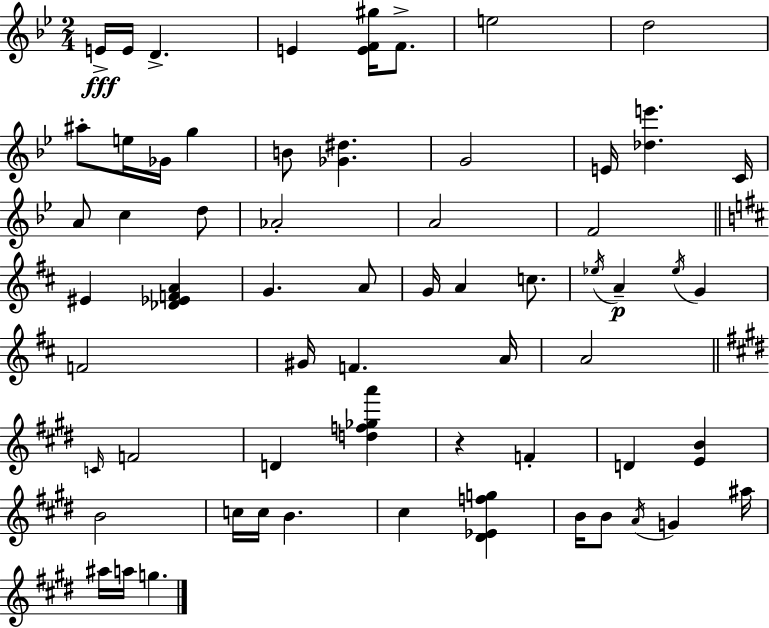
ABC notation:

X:1
T:
M:2/4
L:1/8
K:Bb
!fff!!accent!=E/2 =E/2 !accent!D3 | =E2 [=EF^g]/2 !accent!F3/2 | =e4 | d4 |
.^a =e/2 _G/2 =g2 | =B [_G^d]3 | G4 | =E/2 [_d=e']3 C/2 |
A c2 d | ._A4 | A4 | F4 ||
K:Bm
^E2 [_D_E=FA]2 | G3 A | G/2 A2 =c3/2 | {/_e/2} !p!!tenuto!A2 {/_e/2} G2 |
=F4 | ^G/2 =F3 A/2 | A4 ||
K:E
{=C/2} =F4 | =D2 [=d=f_ga']2 | z2 .=F2 | =D2 [EB]2 |
B4 | =c/2 =c/2 B3 | c2 [D_E=f=g]2 | B/2 B {/A/2} =G2 ^a/2 |
^a/2 =a/2 =g3 |]